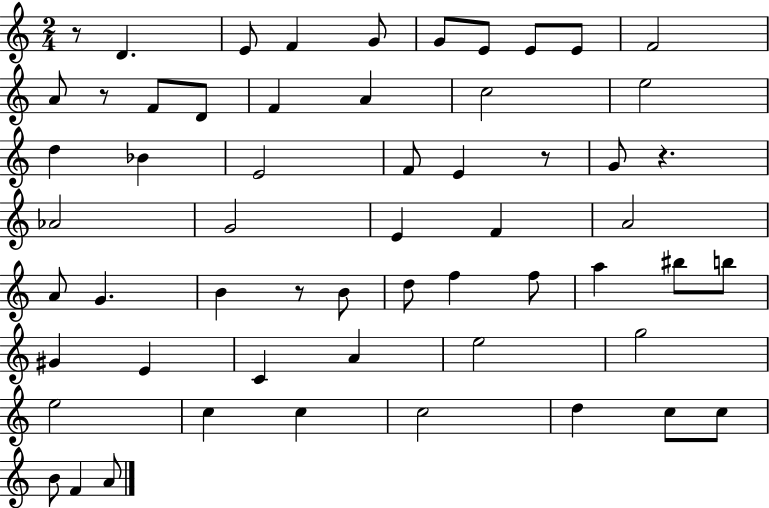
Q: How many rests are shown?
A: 5